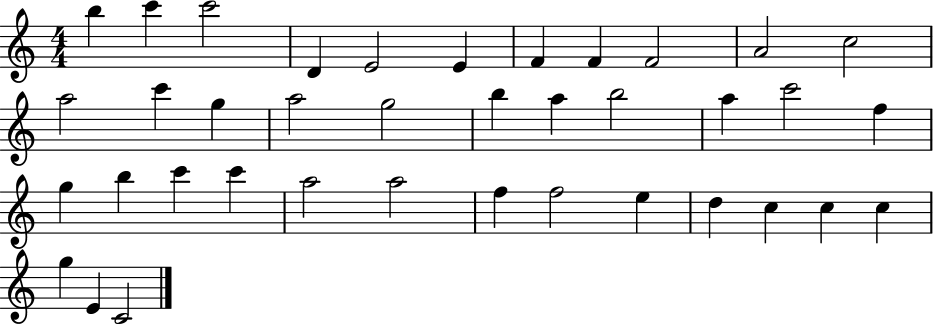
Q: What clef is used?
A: treble